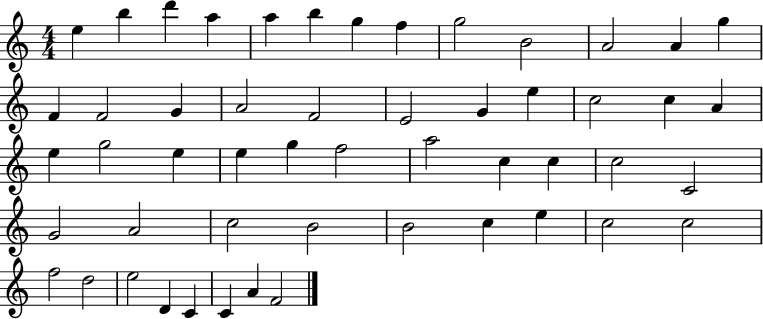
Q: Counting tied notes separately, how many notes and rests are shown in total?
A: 52